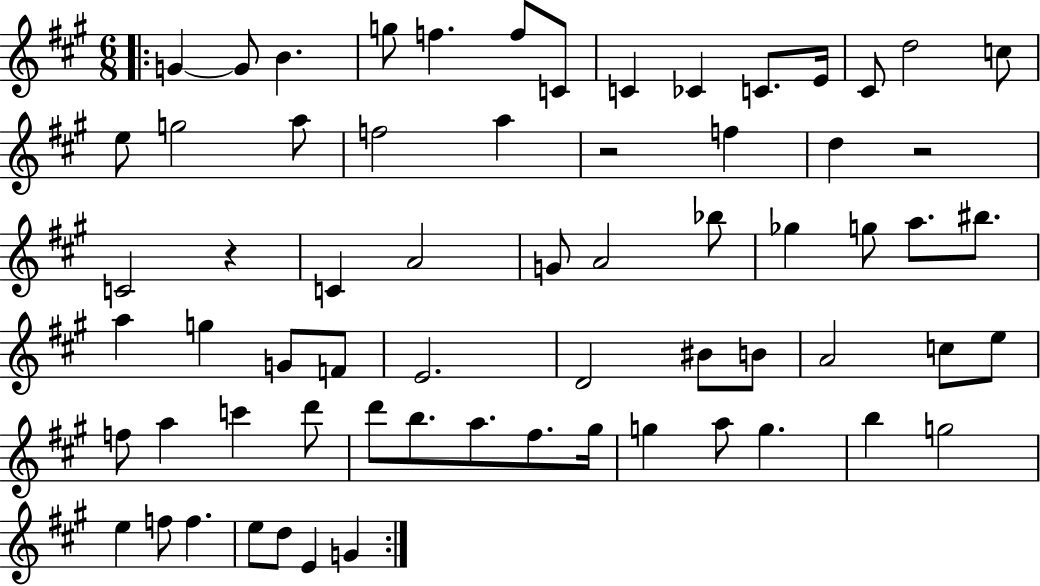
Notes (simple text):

G4/q G4/e B4/q. G5/e F5/q. F5/e C4/e C4/q Cb4/q C4/e. E4/s C#4/e D5/h C5/e E5/e G5/h A5/e F5/h A5/q R/h F5/q D5/q R/h C4/h R/q C4/q A4/h G4/e A4/h Bb5/e Gb5/q G5/e A5/e. B#5/e. A5/q G5/q G4/e F4/e E4/h. D4/h B#4/e B4/e A4/h C5/e E5/e F5/e A5/q C6/q D6/e D6/e B5/e. A5/e. F#5/e. G#5/s G5/q A5/e G5/q. B5/q G5/h E5/q F5/e F5/q. E5/e D5/e E4/q G4/q